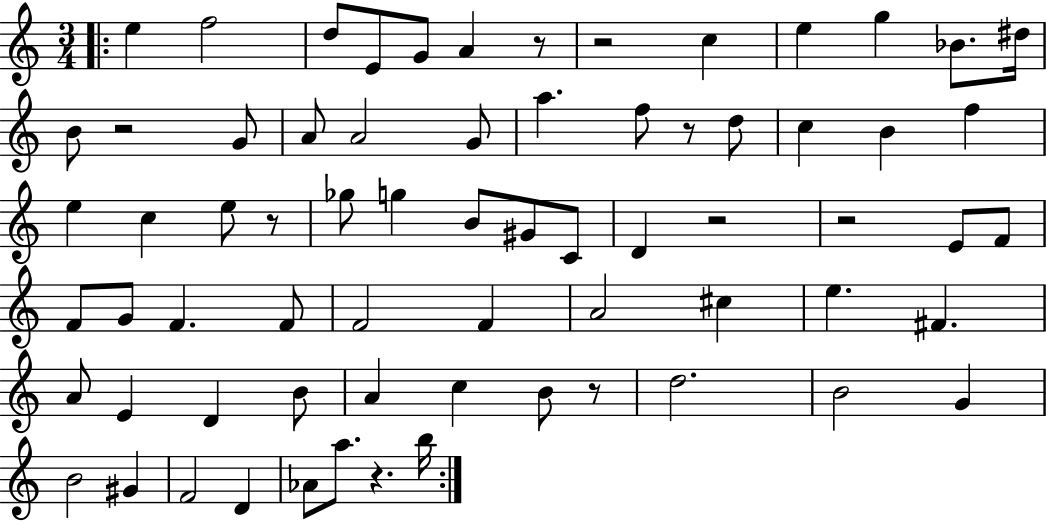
X:1
T:
M:3/4
L:1/8
K:C
|: e2 f4 | d E G A2 z | z4 c2 | e2 g2 _B3/2 ^d/2 |
B z4 G | A A4 G | a3 f z d | c2 B2 f2 |
e2 c2 e z | _g =g2 B ^G C | D2 z4 | z4 E F |
F G F3 F | F4 F2 | A4 ^c2 | e3 ^F3 |
A E2 D2 B | A2 c2 B z | d6 | B4 G2 |
B4 ^G2 | F4 D2 | _A =a3/2 z3 b/2 :|